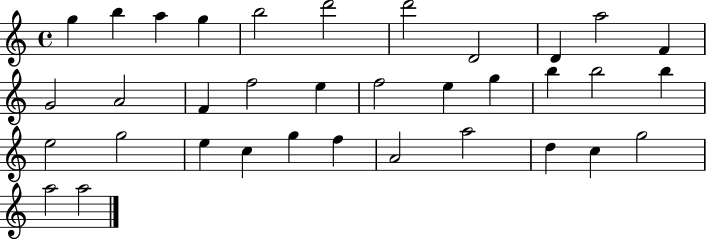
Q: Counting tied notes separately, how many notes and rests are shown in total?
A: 35